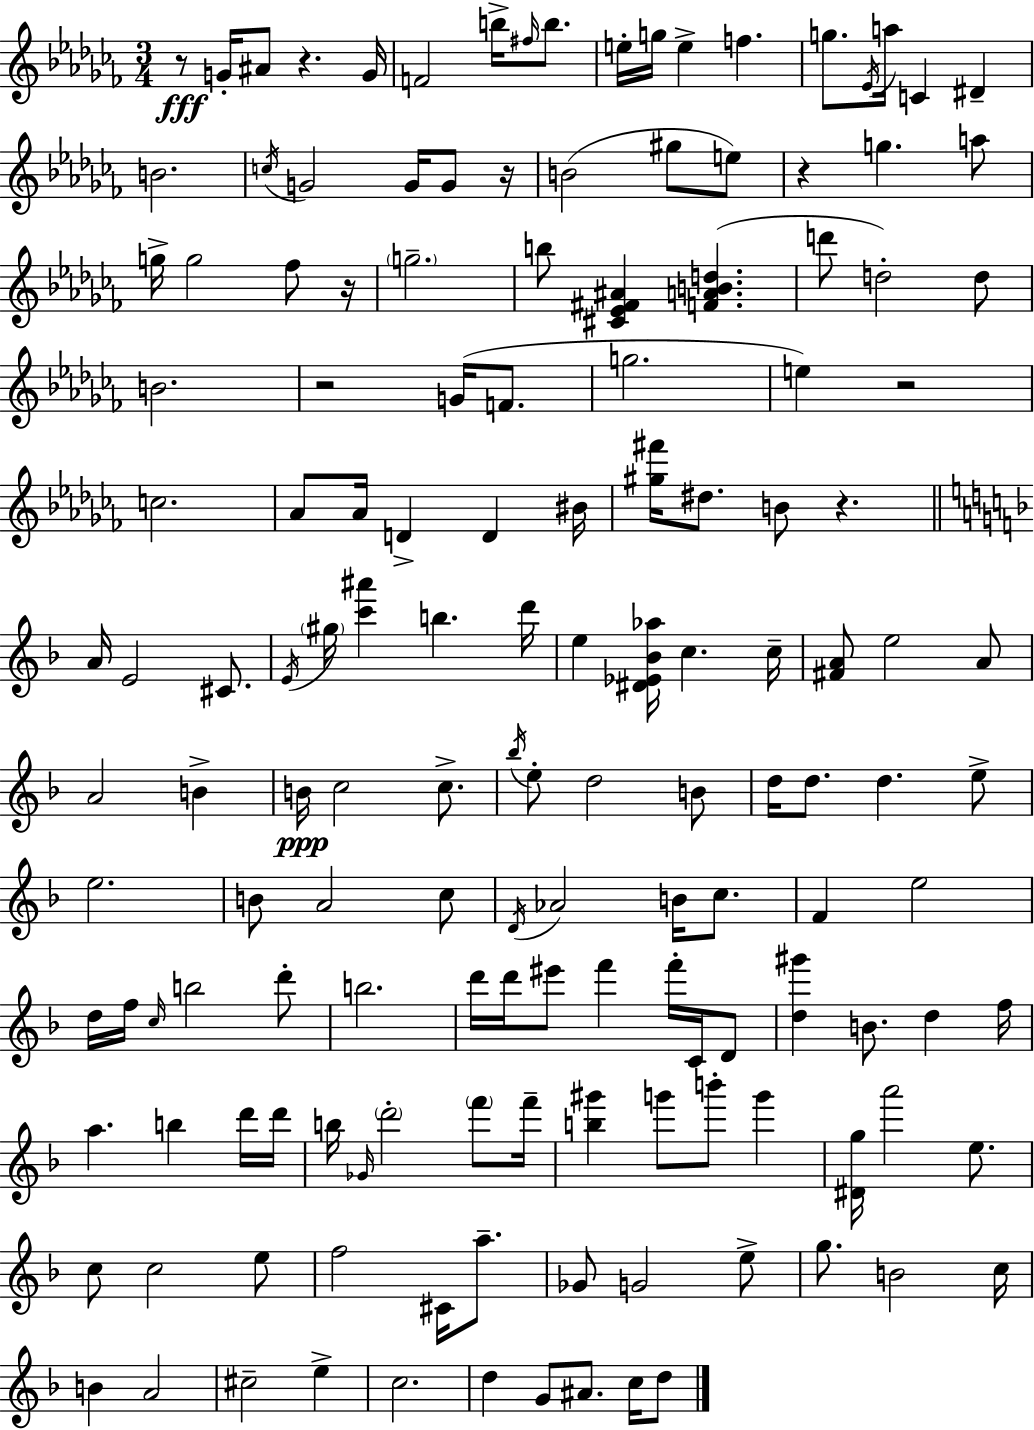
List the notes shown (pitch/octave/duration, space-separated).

R/e G4/s A#4/e R/q. G4/s F4/h B5/s {F#5/s} B5/e. E5/s G5/s E5/q F5/q. G5/e. {Eb4/s} A5/s C4/q D#4/q B4/h. {C5/s} G4/h G4/s G4/e R/s B4/h G#5/e E5/e R/q G5/q. A5/e G5/s G5/h Fb5/e R/s G5/h. B5/e [C#4,Eb4,F#4,A#4]/q [F4,A4,B4,D5]/q. D6/e D5/h D5/e B4/h. R/h G4/s F4/e. G5/h. E5/q R/h C5/h. Ab4/e Ab4/s D4/q D4/q B#4/s [G#5,F#6]/s D#5/e. B4/e R/q. A4/s E4/h C#4/e. {E4/s} G#5/s [C6,A#6]/q B5/q. D6/s E5/q [D#4,Eb4,Bb4,Ab5]/s C5/q. C5/s [F#4,A4]/e E5/h A4/e A4/h B4/q B4/s C5/h C5/e. {Bb5/s} E5/e D5/h B4/e D5/s D5/e. D5/q. E5/e E5/h. B4/e A4/h C5/e {D4/s} Ab4/h B4/s C5/e. F4/q E5/h D5/s F5/s {C5/s} B5/h D6/e B5/h. D6/s D6/s E#6/e F6/q F6/s C4/s D4/e [D5,G#6]/q B4/e. D5/q F5/s A5/q. B5/q D6/s D6/s B5/s {Gb4/s} D6/h F6/e F6/s [B5,G#6]/q G6/e B6/e G6/q [D#4,G5]/s A6/h E5/e. C5/e C5/h E5/e F5/h C#4/s A5/e. Gb4/e G4/h E5/e G5/e. B4/h C5/s B4/q A4/h C#5/h E5/q C5/h. D5/q G4/e A#4/e. C5/s D5/e